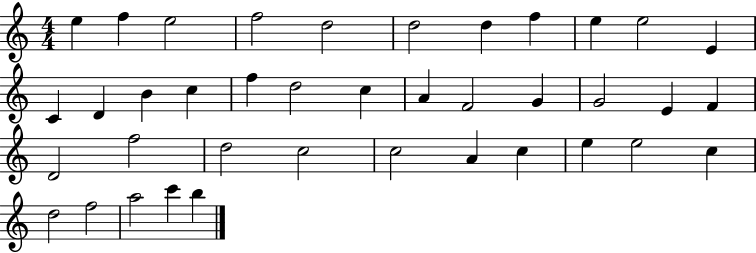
E5/q F5/q E5/h F5/h D5/h D5/h D5/q F5/q E5/q E5/h E4/q C4/q D4/q B4/q C5/q F5/q D5/h C5/q A4/q F4/h G4/q G4/h E4/q F4/q D4/h F5/h D5/h C5/h C5/h A4/q C5/q E5/q E5/h C5/q D5/h F5/h A5/h C6/q B5/q